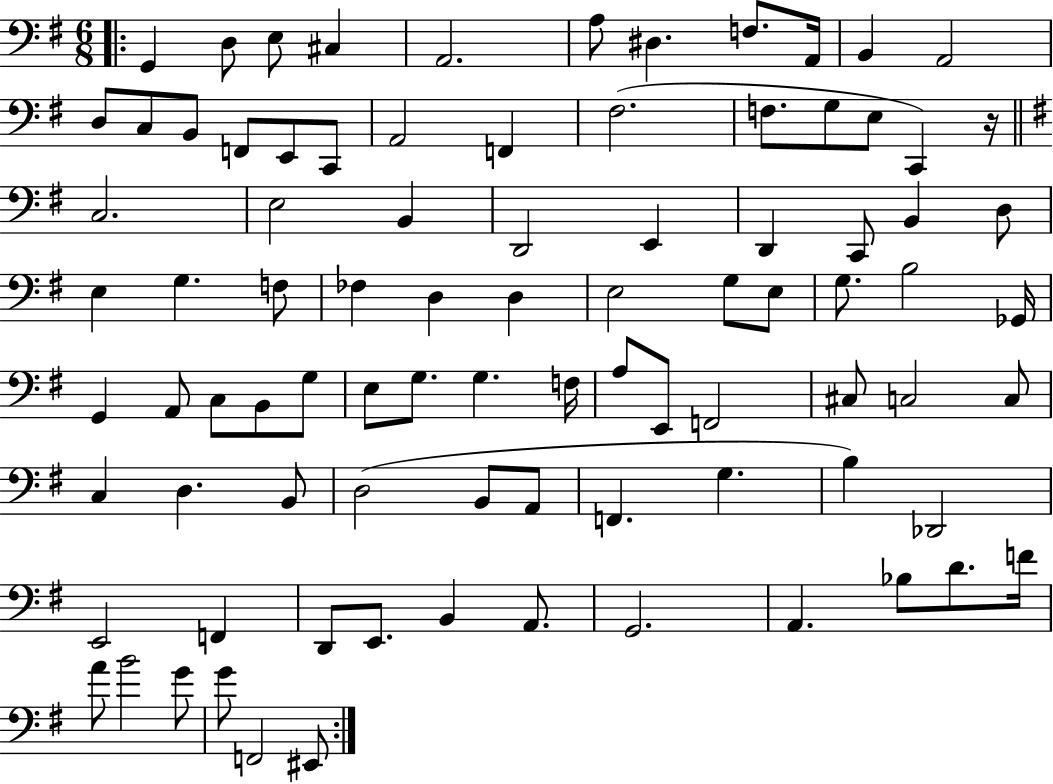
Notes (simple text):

G2/q D3/e E3/e C#3/q A2/h. A3/e D#3/q. F3/e. A2/s B2/q A2/h D3/e C3/e B2/e F2/e E2/e C2/e A2/h F2/q F#3/h. F3/e. G3/e E3/e C2/q R/s C3/h. E3/h B2/q D2/h E2/q D2/q C2/e B2/q D3/e E3/q G3/q. F3/e Fb3/q D3/q D3/q E3/h G3/e E3/e G3/e. B3/h Gb2/s G2/q A2/e C3/e B2/e G3/e E3/e G3/e. G3/q. F3/s A3/e E2/e F2/h C#3/e C3/h C3/e C3/q D3/q. B2/e D3/h B2/e A2/e F2/q. G3/q. B3/q Db2/h E2/h F2/q D2/e E2/e. B2/q A2/e. G2/h. A2/q. Bb3/e D4/e. F4/s A4/e B4/h G4/e G4/e F2/h E#2/e